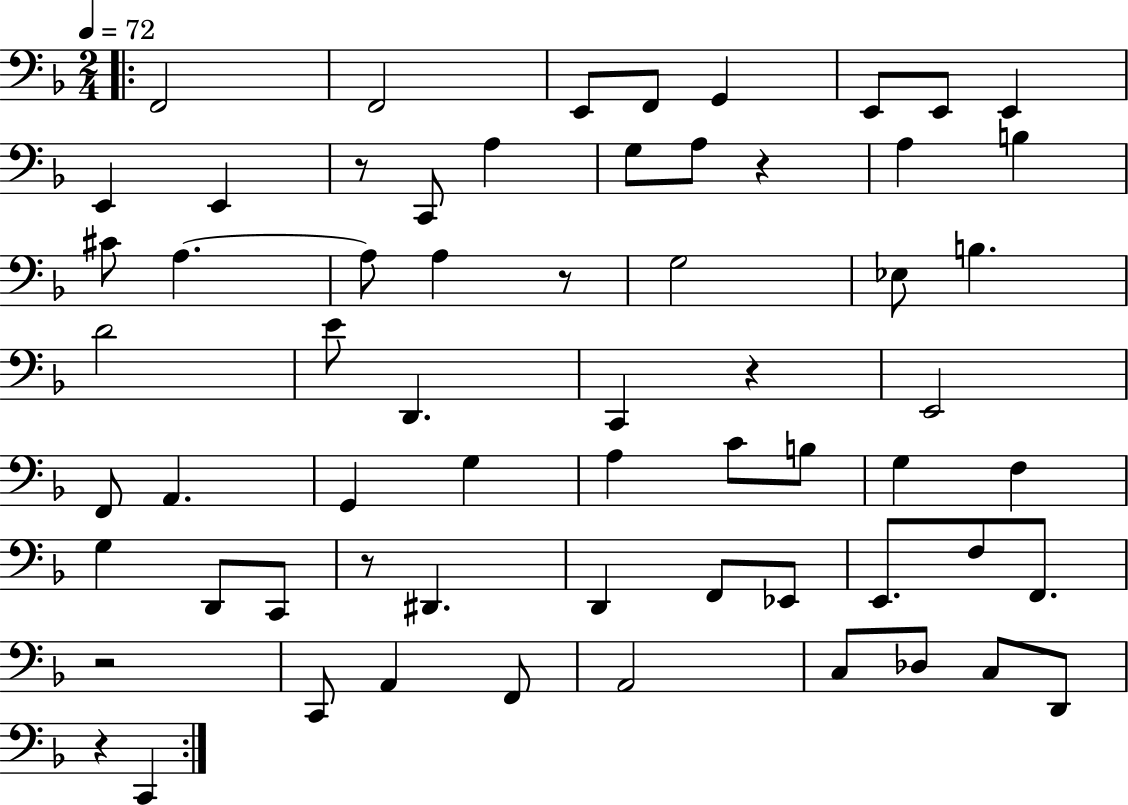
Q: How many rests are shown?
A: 7